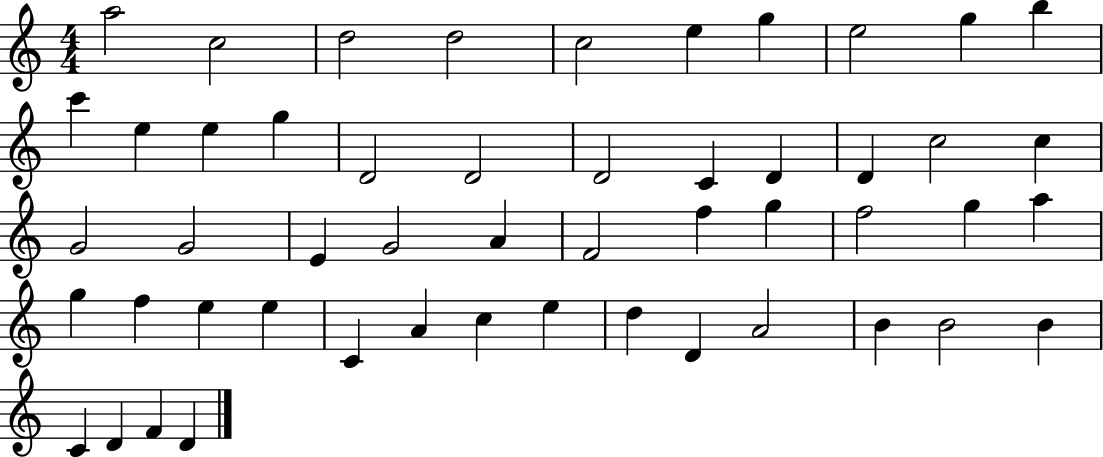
X:1
T:
M:4/4
L:1/8
K:C
a4 c4 | d4 d4 | c4 e2 g2 | e4 g2 b2 |
c'2 e2 e2 g2 | D4 D4 | D4 C2 D2 | D2 c4 c2 |
G4 G4 | E2 G4 A2 | F4 f2 g2 | f4 g2 a2 |
g2 f2 e2 e2 | C2 A2 c2 e2 | d2 D2 A4 | B2 B4 B2 |
C2 D2 F2 D2 |]